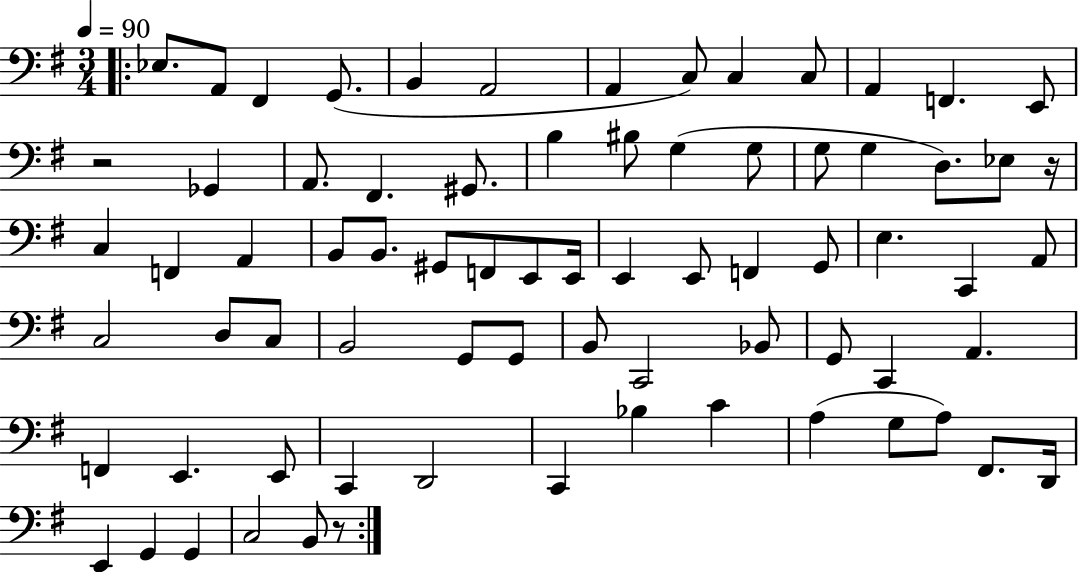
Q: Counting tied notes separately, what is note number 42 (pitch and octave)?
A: C3